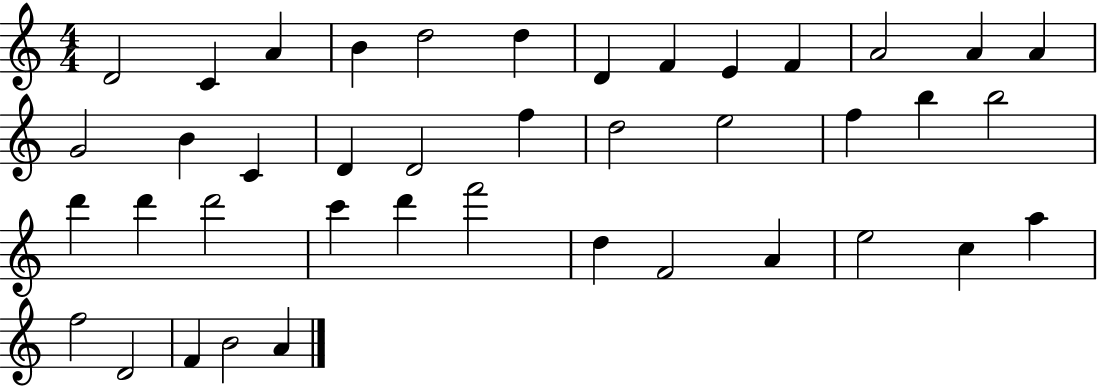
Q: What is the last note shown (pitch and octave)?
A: A4